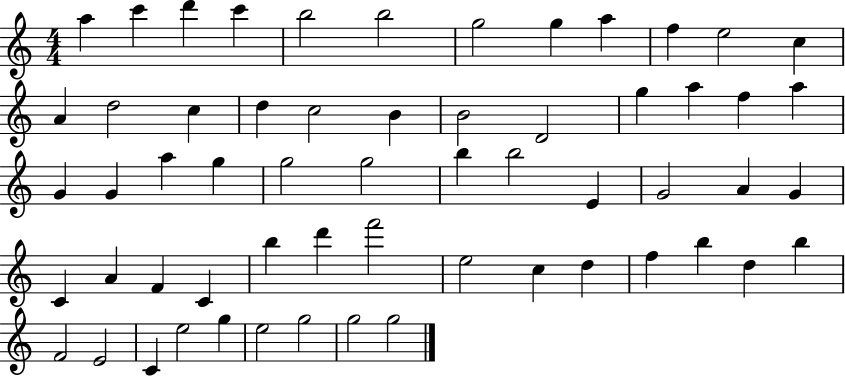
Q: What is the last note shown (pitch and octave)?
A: G5